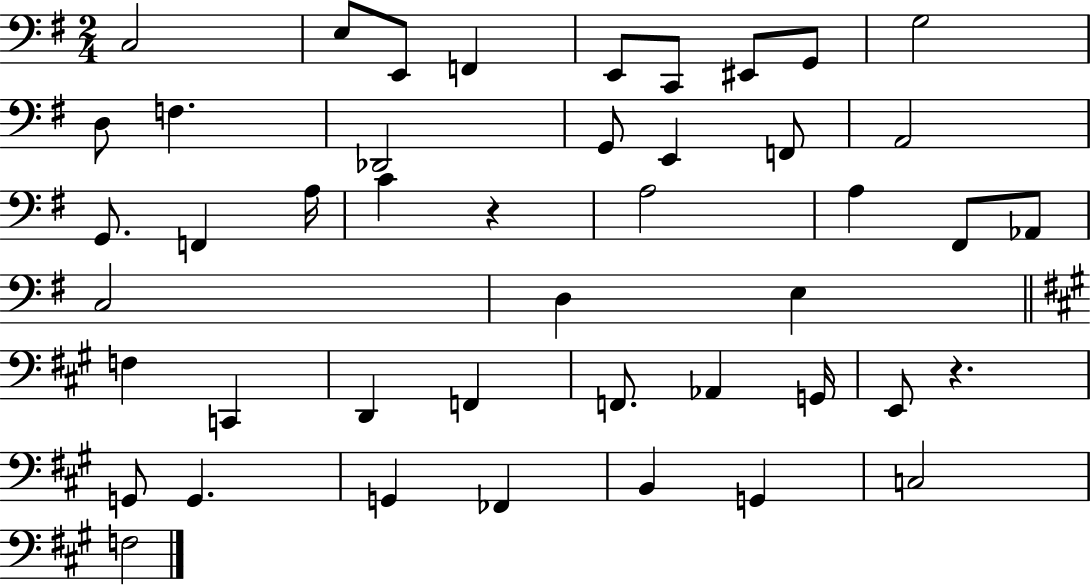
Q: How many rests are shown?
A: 2